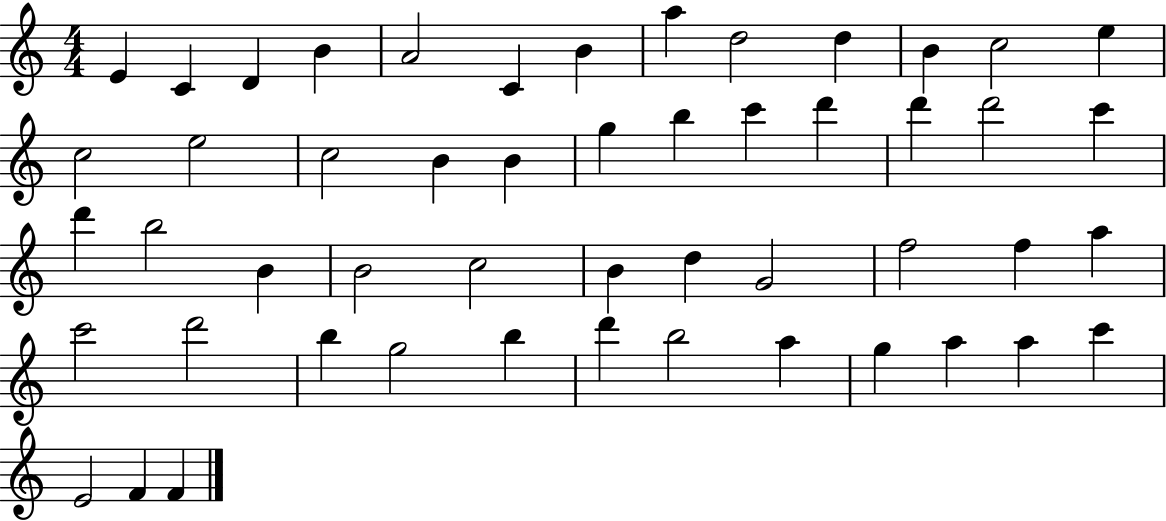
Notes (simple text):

E4/q C4/q D4/q B4/q A4/h C4/q B4/q A5/q D5/h D5/q B4/q C5/h E5/q C5/h E5/h C5/h B4/q B4/q G5/q B5/q C6/q D6/q D6/q D6/h C6/q D6/q B5/h B4/q B4/h C5/h B4/q D5/q G4/h F5/h F5/q A5/q C6/h D6/h B5/q G5/h B5/q D6/q B5/h A5/q G5/q A5/q A5/q C6/q E4/h F4/q F4/q